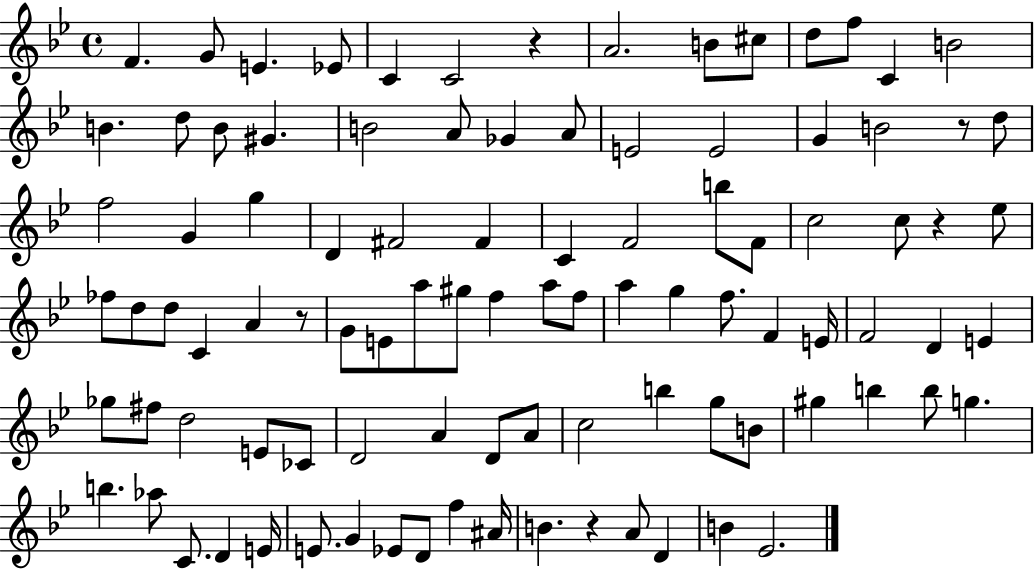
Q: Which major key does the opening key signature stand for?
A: Bb major